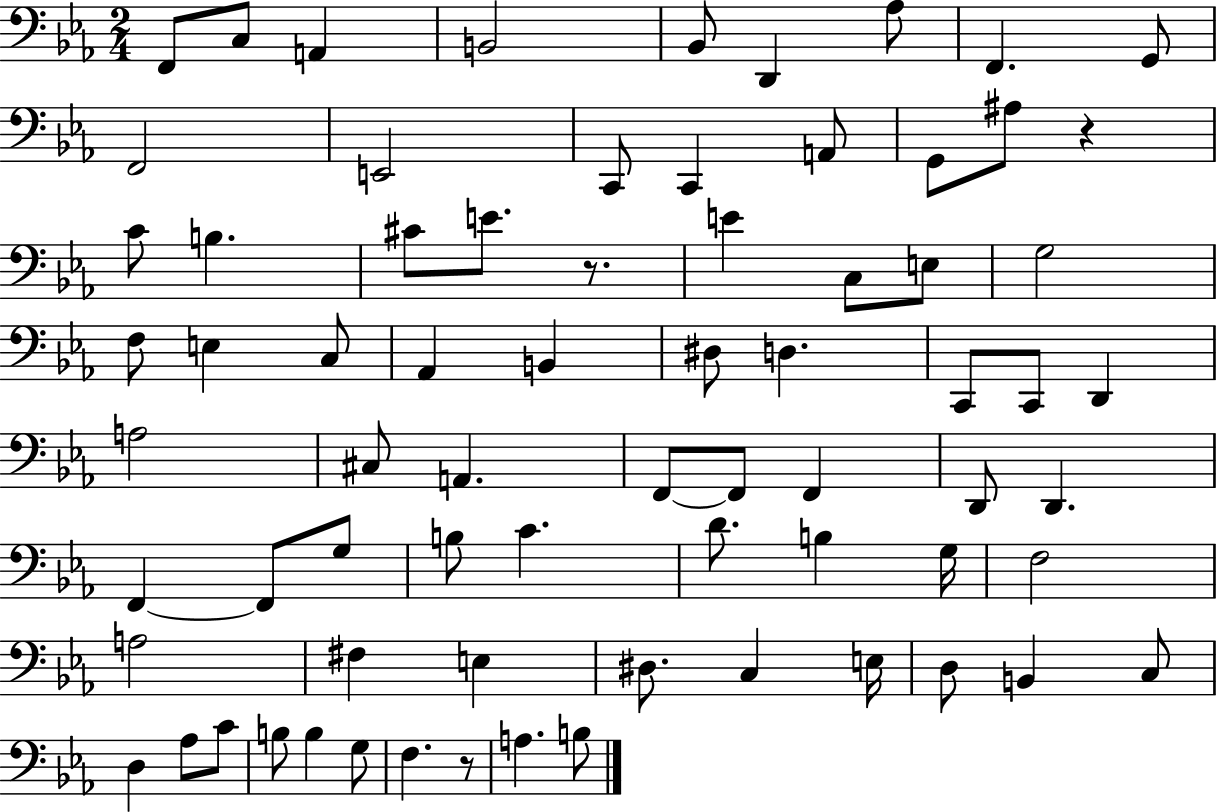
X:1
T:
M:2/4
L:1/8
K:Eb clef=bass
F,, C, =A,,2 | =B,,4 | B,, D,,2 A, | F,,3 G,, |
F,,4 | =E,,4 | C,, C,,2 =A,, | G,, ^A, z2 |
C =B,3 | ^C =E3/2 z3/2 | =E2 C, =E, | G,4 |
F, =E,2 C, | A,,2 =B,,2 | ^D, =D,3 | C,, C,, D,,2 |
=A,4 | ^C, =A,,3 | F,,- F,, F,,2 | D,, D,,3 |
F,,2- F,, G, | =B, C3 | D3/2 =B,2 G,/2 | F,4 |
=A,4 | ^F,2 =E,2 | ^D,3/2 C,2 =E,/2 | D, =B,,2 C, |
D,2 A, C | =B, =B,2 G, | F,3 z | =A,3 =B, |]